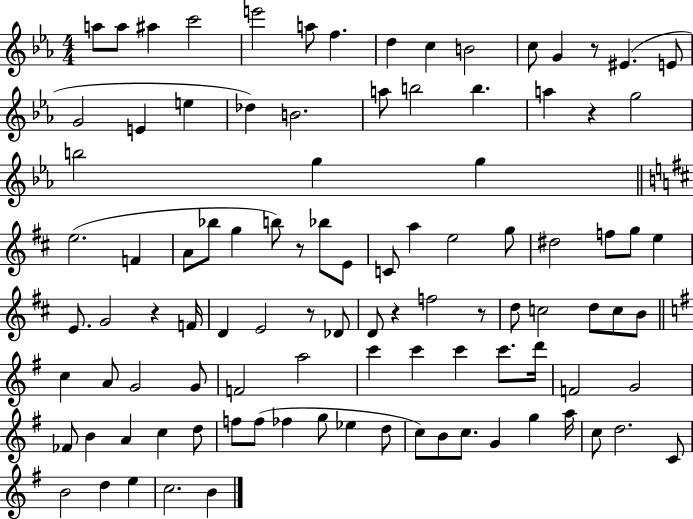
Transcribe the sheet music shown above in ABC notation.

X:1
T:
M:4/4
L:1/8
K:Eb
=a =a ^a2 c'4 | =e'4 =a f3 | d2 c2 =B4 | c G2 z (^E3 =E |
G4 =E2 =e2 | _d2) =B6 | =a =b4 =b3 | =a2 z2 g4 |
=b4 g2 g2 ||
K:Bm
(e6 =F2 | A _b g2 =b) z _b E | =C a2 e4 g | ^d4 =f g e2 |
E3/2 G4 z2 =F/2 | D2 E4 z _D | D z2 =f4 z | d =c4 d =c B ||
K:G
c2 A G4 G | =F4 a4 | c'2 c'2 c'2 c'3/2 d'/2 | =F4 G4 |
_F B2 A2 c2 d | =f (=f _f2 g _e2 d | c) B c3/2 G2 g2 a/2 | c d6 C |
B4 d2 e2 | c6 B2 |]